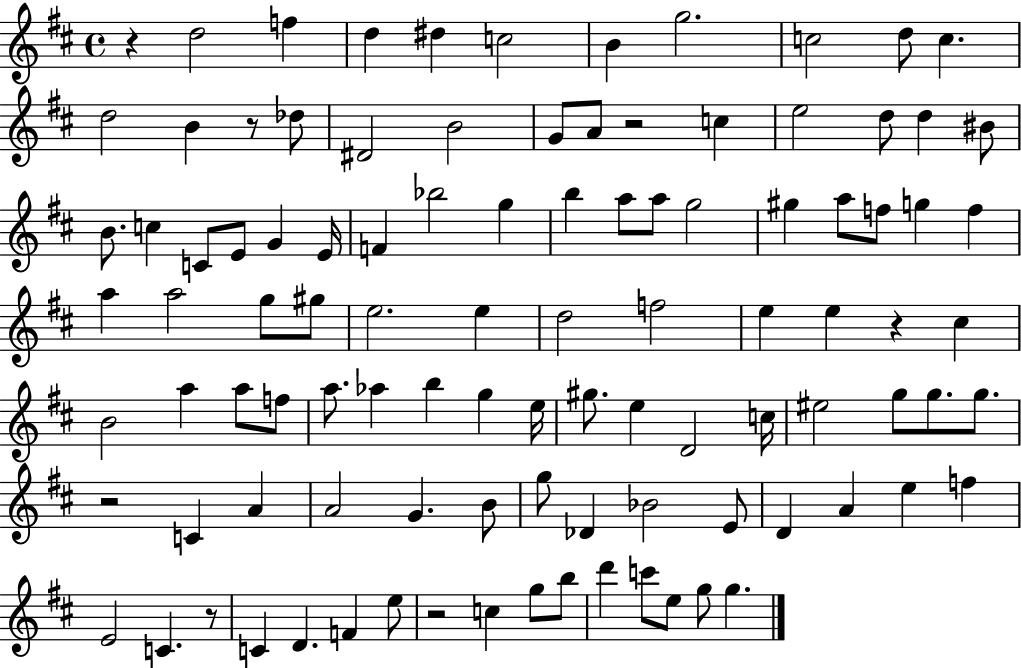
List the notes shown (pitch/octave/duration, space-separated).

R/q D5/h F5/q D5/q D#5/q C5/h B4/q G5/h. C5/h D5/e C5/q. D5/h B4/q R/e Db5/e D#4/h B4/h G4/e A4/e R/h C5/q E5/h D5/e D5/q B#4/e B4/e. C5/q C4/e E4/e G4/q E4/s F4/q Bb5/h G5/q B5/q A5/e A5/e G5/h G#5/q A5/e F5/e G5/q F5/q A5/q A5/h G5/e G#5/e E5/h. E5/q D5/h F5/h E5/q E5/q R/q C#5/q B4/h A5/q A5/e F5/e A5/e. Ab5/q B5/q G5/q E5/s G#5/e. E5/q D4/h C5/s E#5/h G5/e G5/e. G5/e. R/h C4/q A4/q A4/h G4/q. B4/e G5/e Db4/q Bb4/h E4/e D4/q A4/q E5/q F5/q E4/h C4/q. R/e C4/q D4/q. F4/q E5/e R/h C5/q G5/e B5/e D6/q C6/e E5/e G5/e G5/q.